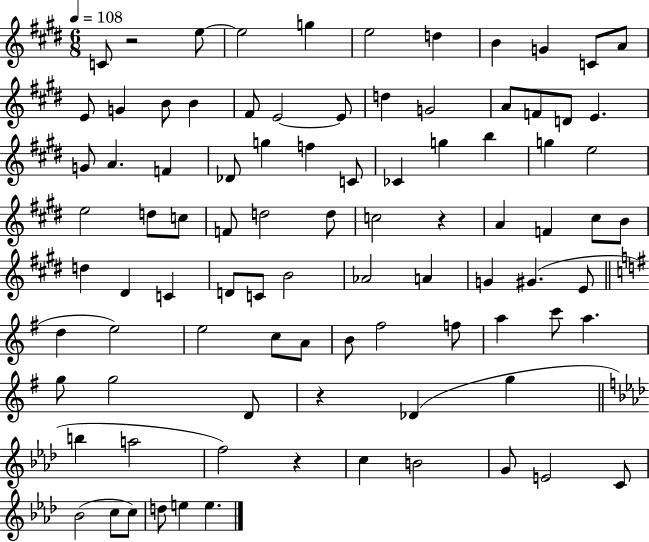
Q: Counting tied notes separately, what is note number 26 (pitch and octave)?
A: F4